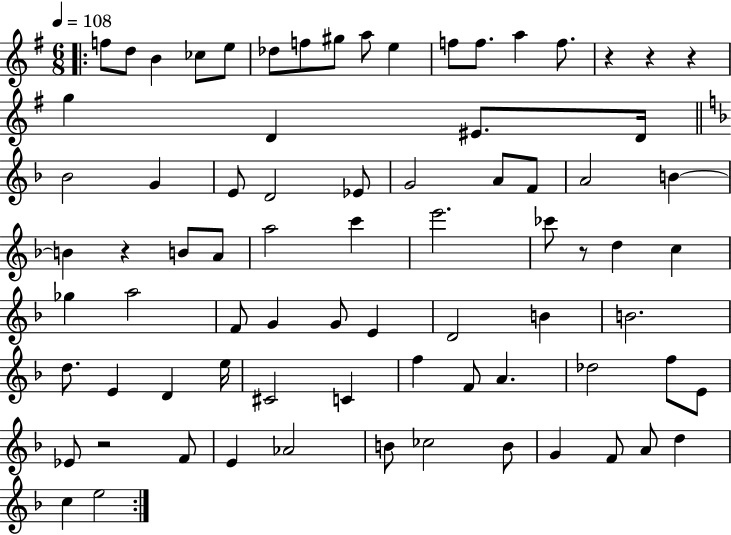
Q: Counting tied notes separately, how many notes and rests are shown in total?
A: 77